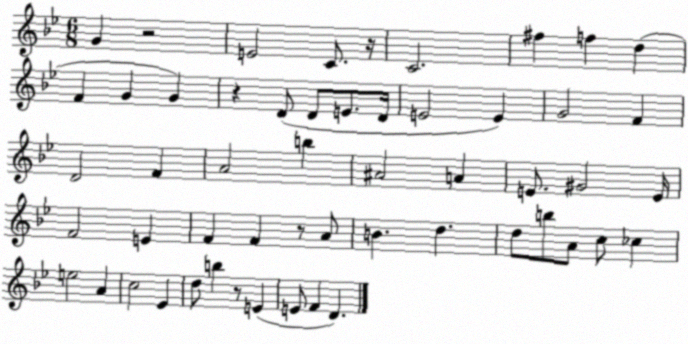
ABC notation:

X:1
T:
M:6/8
L:1/8
K:Bb
G2 z4 | =E4 C3/2 z/2 | C6 | ^f2 =f2 (d2 |
F2 G2 G2) | z2 (D D =E3/2 D/2 | =E4 =E2) | G4 F2 |
D4 F2 | A4 =b2 | ^A4 =A2 | =E3/2 ^G4 =E/2 |
F4 =E2 | F2 F2 z A | =B3 d3 | d =b A c _c2 |
=e4 A2 | c4 E2 | d =b2 z (=E2 | =E F2 D3) |]